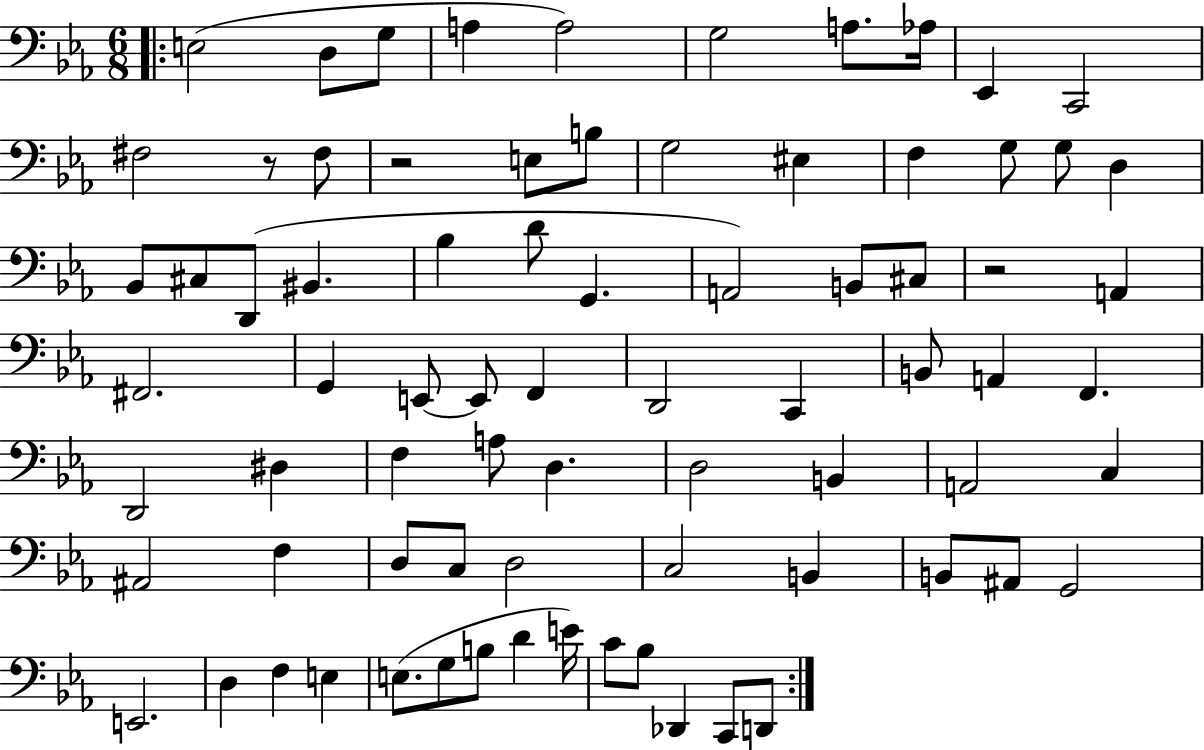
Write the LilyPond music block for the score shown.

{
  \clef bass
  \numericTimeSignature
  \time 6/8
  \key ees \major
  \repeat volta 2 { \bar ".|:" e2( d8 g8 | a4 a2) | g2 a8. aes16 | ees,4 c,2 | \break fis2 r8 fis8 | r2 e8 b8 | g2 eis4 | f4 g8 g8 d4 | \break bes,8 cis8 d,8( bis,4. | bes4 d'8 g,4. | a,2) b,8 cis8 | r2 a,4 | \break fis,2. | g,4 e,8~ e,8 f,4 | d,2 c,4 | b,8 a,4 f,4. | \break d,2 dis4 | f4 a8 d4. | d2 b,4 | a,2 c4 | \break ais,2 f4 | d8 c8 d2 | c2 b,4 | b,8 ais,8 g,2 | \break e,2. | d4 f4 e4 | e8.( g8 b8 d'4 e'16) | c'8 bes8 des,4 c,8 d,8 | \break }
}